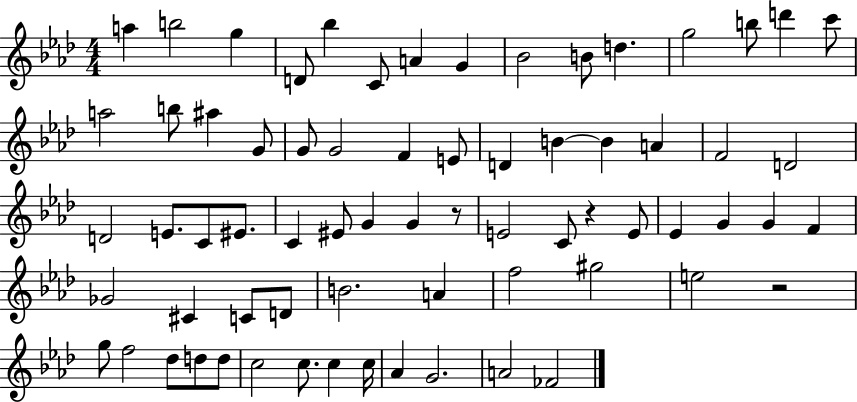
X:1
T:
M:4/4
L:1/8
K:Ab
=a2 =b4 g2 | =D b2 C =A2 G2 | B4 =B =d3 | g4 =b =d'2 c' |
=a4 =b ^a2 G | G G4 F2 =E | =D2 =B2- =B2 =A2 | F4 =D4 |
=D4 =E3/2 C ^E3/2 | C2 ^E G2 G2 z | =E4 C z2 =E | E2 G2 G2 F2 |
_G4 ^C2 =C =D | =B6 =A2 | f4 ^g4 | =e4 z4 |
g f4 d =d =d | c4 c3/2 c2 c/2 | A2 G6 | =A4 _F4 |]